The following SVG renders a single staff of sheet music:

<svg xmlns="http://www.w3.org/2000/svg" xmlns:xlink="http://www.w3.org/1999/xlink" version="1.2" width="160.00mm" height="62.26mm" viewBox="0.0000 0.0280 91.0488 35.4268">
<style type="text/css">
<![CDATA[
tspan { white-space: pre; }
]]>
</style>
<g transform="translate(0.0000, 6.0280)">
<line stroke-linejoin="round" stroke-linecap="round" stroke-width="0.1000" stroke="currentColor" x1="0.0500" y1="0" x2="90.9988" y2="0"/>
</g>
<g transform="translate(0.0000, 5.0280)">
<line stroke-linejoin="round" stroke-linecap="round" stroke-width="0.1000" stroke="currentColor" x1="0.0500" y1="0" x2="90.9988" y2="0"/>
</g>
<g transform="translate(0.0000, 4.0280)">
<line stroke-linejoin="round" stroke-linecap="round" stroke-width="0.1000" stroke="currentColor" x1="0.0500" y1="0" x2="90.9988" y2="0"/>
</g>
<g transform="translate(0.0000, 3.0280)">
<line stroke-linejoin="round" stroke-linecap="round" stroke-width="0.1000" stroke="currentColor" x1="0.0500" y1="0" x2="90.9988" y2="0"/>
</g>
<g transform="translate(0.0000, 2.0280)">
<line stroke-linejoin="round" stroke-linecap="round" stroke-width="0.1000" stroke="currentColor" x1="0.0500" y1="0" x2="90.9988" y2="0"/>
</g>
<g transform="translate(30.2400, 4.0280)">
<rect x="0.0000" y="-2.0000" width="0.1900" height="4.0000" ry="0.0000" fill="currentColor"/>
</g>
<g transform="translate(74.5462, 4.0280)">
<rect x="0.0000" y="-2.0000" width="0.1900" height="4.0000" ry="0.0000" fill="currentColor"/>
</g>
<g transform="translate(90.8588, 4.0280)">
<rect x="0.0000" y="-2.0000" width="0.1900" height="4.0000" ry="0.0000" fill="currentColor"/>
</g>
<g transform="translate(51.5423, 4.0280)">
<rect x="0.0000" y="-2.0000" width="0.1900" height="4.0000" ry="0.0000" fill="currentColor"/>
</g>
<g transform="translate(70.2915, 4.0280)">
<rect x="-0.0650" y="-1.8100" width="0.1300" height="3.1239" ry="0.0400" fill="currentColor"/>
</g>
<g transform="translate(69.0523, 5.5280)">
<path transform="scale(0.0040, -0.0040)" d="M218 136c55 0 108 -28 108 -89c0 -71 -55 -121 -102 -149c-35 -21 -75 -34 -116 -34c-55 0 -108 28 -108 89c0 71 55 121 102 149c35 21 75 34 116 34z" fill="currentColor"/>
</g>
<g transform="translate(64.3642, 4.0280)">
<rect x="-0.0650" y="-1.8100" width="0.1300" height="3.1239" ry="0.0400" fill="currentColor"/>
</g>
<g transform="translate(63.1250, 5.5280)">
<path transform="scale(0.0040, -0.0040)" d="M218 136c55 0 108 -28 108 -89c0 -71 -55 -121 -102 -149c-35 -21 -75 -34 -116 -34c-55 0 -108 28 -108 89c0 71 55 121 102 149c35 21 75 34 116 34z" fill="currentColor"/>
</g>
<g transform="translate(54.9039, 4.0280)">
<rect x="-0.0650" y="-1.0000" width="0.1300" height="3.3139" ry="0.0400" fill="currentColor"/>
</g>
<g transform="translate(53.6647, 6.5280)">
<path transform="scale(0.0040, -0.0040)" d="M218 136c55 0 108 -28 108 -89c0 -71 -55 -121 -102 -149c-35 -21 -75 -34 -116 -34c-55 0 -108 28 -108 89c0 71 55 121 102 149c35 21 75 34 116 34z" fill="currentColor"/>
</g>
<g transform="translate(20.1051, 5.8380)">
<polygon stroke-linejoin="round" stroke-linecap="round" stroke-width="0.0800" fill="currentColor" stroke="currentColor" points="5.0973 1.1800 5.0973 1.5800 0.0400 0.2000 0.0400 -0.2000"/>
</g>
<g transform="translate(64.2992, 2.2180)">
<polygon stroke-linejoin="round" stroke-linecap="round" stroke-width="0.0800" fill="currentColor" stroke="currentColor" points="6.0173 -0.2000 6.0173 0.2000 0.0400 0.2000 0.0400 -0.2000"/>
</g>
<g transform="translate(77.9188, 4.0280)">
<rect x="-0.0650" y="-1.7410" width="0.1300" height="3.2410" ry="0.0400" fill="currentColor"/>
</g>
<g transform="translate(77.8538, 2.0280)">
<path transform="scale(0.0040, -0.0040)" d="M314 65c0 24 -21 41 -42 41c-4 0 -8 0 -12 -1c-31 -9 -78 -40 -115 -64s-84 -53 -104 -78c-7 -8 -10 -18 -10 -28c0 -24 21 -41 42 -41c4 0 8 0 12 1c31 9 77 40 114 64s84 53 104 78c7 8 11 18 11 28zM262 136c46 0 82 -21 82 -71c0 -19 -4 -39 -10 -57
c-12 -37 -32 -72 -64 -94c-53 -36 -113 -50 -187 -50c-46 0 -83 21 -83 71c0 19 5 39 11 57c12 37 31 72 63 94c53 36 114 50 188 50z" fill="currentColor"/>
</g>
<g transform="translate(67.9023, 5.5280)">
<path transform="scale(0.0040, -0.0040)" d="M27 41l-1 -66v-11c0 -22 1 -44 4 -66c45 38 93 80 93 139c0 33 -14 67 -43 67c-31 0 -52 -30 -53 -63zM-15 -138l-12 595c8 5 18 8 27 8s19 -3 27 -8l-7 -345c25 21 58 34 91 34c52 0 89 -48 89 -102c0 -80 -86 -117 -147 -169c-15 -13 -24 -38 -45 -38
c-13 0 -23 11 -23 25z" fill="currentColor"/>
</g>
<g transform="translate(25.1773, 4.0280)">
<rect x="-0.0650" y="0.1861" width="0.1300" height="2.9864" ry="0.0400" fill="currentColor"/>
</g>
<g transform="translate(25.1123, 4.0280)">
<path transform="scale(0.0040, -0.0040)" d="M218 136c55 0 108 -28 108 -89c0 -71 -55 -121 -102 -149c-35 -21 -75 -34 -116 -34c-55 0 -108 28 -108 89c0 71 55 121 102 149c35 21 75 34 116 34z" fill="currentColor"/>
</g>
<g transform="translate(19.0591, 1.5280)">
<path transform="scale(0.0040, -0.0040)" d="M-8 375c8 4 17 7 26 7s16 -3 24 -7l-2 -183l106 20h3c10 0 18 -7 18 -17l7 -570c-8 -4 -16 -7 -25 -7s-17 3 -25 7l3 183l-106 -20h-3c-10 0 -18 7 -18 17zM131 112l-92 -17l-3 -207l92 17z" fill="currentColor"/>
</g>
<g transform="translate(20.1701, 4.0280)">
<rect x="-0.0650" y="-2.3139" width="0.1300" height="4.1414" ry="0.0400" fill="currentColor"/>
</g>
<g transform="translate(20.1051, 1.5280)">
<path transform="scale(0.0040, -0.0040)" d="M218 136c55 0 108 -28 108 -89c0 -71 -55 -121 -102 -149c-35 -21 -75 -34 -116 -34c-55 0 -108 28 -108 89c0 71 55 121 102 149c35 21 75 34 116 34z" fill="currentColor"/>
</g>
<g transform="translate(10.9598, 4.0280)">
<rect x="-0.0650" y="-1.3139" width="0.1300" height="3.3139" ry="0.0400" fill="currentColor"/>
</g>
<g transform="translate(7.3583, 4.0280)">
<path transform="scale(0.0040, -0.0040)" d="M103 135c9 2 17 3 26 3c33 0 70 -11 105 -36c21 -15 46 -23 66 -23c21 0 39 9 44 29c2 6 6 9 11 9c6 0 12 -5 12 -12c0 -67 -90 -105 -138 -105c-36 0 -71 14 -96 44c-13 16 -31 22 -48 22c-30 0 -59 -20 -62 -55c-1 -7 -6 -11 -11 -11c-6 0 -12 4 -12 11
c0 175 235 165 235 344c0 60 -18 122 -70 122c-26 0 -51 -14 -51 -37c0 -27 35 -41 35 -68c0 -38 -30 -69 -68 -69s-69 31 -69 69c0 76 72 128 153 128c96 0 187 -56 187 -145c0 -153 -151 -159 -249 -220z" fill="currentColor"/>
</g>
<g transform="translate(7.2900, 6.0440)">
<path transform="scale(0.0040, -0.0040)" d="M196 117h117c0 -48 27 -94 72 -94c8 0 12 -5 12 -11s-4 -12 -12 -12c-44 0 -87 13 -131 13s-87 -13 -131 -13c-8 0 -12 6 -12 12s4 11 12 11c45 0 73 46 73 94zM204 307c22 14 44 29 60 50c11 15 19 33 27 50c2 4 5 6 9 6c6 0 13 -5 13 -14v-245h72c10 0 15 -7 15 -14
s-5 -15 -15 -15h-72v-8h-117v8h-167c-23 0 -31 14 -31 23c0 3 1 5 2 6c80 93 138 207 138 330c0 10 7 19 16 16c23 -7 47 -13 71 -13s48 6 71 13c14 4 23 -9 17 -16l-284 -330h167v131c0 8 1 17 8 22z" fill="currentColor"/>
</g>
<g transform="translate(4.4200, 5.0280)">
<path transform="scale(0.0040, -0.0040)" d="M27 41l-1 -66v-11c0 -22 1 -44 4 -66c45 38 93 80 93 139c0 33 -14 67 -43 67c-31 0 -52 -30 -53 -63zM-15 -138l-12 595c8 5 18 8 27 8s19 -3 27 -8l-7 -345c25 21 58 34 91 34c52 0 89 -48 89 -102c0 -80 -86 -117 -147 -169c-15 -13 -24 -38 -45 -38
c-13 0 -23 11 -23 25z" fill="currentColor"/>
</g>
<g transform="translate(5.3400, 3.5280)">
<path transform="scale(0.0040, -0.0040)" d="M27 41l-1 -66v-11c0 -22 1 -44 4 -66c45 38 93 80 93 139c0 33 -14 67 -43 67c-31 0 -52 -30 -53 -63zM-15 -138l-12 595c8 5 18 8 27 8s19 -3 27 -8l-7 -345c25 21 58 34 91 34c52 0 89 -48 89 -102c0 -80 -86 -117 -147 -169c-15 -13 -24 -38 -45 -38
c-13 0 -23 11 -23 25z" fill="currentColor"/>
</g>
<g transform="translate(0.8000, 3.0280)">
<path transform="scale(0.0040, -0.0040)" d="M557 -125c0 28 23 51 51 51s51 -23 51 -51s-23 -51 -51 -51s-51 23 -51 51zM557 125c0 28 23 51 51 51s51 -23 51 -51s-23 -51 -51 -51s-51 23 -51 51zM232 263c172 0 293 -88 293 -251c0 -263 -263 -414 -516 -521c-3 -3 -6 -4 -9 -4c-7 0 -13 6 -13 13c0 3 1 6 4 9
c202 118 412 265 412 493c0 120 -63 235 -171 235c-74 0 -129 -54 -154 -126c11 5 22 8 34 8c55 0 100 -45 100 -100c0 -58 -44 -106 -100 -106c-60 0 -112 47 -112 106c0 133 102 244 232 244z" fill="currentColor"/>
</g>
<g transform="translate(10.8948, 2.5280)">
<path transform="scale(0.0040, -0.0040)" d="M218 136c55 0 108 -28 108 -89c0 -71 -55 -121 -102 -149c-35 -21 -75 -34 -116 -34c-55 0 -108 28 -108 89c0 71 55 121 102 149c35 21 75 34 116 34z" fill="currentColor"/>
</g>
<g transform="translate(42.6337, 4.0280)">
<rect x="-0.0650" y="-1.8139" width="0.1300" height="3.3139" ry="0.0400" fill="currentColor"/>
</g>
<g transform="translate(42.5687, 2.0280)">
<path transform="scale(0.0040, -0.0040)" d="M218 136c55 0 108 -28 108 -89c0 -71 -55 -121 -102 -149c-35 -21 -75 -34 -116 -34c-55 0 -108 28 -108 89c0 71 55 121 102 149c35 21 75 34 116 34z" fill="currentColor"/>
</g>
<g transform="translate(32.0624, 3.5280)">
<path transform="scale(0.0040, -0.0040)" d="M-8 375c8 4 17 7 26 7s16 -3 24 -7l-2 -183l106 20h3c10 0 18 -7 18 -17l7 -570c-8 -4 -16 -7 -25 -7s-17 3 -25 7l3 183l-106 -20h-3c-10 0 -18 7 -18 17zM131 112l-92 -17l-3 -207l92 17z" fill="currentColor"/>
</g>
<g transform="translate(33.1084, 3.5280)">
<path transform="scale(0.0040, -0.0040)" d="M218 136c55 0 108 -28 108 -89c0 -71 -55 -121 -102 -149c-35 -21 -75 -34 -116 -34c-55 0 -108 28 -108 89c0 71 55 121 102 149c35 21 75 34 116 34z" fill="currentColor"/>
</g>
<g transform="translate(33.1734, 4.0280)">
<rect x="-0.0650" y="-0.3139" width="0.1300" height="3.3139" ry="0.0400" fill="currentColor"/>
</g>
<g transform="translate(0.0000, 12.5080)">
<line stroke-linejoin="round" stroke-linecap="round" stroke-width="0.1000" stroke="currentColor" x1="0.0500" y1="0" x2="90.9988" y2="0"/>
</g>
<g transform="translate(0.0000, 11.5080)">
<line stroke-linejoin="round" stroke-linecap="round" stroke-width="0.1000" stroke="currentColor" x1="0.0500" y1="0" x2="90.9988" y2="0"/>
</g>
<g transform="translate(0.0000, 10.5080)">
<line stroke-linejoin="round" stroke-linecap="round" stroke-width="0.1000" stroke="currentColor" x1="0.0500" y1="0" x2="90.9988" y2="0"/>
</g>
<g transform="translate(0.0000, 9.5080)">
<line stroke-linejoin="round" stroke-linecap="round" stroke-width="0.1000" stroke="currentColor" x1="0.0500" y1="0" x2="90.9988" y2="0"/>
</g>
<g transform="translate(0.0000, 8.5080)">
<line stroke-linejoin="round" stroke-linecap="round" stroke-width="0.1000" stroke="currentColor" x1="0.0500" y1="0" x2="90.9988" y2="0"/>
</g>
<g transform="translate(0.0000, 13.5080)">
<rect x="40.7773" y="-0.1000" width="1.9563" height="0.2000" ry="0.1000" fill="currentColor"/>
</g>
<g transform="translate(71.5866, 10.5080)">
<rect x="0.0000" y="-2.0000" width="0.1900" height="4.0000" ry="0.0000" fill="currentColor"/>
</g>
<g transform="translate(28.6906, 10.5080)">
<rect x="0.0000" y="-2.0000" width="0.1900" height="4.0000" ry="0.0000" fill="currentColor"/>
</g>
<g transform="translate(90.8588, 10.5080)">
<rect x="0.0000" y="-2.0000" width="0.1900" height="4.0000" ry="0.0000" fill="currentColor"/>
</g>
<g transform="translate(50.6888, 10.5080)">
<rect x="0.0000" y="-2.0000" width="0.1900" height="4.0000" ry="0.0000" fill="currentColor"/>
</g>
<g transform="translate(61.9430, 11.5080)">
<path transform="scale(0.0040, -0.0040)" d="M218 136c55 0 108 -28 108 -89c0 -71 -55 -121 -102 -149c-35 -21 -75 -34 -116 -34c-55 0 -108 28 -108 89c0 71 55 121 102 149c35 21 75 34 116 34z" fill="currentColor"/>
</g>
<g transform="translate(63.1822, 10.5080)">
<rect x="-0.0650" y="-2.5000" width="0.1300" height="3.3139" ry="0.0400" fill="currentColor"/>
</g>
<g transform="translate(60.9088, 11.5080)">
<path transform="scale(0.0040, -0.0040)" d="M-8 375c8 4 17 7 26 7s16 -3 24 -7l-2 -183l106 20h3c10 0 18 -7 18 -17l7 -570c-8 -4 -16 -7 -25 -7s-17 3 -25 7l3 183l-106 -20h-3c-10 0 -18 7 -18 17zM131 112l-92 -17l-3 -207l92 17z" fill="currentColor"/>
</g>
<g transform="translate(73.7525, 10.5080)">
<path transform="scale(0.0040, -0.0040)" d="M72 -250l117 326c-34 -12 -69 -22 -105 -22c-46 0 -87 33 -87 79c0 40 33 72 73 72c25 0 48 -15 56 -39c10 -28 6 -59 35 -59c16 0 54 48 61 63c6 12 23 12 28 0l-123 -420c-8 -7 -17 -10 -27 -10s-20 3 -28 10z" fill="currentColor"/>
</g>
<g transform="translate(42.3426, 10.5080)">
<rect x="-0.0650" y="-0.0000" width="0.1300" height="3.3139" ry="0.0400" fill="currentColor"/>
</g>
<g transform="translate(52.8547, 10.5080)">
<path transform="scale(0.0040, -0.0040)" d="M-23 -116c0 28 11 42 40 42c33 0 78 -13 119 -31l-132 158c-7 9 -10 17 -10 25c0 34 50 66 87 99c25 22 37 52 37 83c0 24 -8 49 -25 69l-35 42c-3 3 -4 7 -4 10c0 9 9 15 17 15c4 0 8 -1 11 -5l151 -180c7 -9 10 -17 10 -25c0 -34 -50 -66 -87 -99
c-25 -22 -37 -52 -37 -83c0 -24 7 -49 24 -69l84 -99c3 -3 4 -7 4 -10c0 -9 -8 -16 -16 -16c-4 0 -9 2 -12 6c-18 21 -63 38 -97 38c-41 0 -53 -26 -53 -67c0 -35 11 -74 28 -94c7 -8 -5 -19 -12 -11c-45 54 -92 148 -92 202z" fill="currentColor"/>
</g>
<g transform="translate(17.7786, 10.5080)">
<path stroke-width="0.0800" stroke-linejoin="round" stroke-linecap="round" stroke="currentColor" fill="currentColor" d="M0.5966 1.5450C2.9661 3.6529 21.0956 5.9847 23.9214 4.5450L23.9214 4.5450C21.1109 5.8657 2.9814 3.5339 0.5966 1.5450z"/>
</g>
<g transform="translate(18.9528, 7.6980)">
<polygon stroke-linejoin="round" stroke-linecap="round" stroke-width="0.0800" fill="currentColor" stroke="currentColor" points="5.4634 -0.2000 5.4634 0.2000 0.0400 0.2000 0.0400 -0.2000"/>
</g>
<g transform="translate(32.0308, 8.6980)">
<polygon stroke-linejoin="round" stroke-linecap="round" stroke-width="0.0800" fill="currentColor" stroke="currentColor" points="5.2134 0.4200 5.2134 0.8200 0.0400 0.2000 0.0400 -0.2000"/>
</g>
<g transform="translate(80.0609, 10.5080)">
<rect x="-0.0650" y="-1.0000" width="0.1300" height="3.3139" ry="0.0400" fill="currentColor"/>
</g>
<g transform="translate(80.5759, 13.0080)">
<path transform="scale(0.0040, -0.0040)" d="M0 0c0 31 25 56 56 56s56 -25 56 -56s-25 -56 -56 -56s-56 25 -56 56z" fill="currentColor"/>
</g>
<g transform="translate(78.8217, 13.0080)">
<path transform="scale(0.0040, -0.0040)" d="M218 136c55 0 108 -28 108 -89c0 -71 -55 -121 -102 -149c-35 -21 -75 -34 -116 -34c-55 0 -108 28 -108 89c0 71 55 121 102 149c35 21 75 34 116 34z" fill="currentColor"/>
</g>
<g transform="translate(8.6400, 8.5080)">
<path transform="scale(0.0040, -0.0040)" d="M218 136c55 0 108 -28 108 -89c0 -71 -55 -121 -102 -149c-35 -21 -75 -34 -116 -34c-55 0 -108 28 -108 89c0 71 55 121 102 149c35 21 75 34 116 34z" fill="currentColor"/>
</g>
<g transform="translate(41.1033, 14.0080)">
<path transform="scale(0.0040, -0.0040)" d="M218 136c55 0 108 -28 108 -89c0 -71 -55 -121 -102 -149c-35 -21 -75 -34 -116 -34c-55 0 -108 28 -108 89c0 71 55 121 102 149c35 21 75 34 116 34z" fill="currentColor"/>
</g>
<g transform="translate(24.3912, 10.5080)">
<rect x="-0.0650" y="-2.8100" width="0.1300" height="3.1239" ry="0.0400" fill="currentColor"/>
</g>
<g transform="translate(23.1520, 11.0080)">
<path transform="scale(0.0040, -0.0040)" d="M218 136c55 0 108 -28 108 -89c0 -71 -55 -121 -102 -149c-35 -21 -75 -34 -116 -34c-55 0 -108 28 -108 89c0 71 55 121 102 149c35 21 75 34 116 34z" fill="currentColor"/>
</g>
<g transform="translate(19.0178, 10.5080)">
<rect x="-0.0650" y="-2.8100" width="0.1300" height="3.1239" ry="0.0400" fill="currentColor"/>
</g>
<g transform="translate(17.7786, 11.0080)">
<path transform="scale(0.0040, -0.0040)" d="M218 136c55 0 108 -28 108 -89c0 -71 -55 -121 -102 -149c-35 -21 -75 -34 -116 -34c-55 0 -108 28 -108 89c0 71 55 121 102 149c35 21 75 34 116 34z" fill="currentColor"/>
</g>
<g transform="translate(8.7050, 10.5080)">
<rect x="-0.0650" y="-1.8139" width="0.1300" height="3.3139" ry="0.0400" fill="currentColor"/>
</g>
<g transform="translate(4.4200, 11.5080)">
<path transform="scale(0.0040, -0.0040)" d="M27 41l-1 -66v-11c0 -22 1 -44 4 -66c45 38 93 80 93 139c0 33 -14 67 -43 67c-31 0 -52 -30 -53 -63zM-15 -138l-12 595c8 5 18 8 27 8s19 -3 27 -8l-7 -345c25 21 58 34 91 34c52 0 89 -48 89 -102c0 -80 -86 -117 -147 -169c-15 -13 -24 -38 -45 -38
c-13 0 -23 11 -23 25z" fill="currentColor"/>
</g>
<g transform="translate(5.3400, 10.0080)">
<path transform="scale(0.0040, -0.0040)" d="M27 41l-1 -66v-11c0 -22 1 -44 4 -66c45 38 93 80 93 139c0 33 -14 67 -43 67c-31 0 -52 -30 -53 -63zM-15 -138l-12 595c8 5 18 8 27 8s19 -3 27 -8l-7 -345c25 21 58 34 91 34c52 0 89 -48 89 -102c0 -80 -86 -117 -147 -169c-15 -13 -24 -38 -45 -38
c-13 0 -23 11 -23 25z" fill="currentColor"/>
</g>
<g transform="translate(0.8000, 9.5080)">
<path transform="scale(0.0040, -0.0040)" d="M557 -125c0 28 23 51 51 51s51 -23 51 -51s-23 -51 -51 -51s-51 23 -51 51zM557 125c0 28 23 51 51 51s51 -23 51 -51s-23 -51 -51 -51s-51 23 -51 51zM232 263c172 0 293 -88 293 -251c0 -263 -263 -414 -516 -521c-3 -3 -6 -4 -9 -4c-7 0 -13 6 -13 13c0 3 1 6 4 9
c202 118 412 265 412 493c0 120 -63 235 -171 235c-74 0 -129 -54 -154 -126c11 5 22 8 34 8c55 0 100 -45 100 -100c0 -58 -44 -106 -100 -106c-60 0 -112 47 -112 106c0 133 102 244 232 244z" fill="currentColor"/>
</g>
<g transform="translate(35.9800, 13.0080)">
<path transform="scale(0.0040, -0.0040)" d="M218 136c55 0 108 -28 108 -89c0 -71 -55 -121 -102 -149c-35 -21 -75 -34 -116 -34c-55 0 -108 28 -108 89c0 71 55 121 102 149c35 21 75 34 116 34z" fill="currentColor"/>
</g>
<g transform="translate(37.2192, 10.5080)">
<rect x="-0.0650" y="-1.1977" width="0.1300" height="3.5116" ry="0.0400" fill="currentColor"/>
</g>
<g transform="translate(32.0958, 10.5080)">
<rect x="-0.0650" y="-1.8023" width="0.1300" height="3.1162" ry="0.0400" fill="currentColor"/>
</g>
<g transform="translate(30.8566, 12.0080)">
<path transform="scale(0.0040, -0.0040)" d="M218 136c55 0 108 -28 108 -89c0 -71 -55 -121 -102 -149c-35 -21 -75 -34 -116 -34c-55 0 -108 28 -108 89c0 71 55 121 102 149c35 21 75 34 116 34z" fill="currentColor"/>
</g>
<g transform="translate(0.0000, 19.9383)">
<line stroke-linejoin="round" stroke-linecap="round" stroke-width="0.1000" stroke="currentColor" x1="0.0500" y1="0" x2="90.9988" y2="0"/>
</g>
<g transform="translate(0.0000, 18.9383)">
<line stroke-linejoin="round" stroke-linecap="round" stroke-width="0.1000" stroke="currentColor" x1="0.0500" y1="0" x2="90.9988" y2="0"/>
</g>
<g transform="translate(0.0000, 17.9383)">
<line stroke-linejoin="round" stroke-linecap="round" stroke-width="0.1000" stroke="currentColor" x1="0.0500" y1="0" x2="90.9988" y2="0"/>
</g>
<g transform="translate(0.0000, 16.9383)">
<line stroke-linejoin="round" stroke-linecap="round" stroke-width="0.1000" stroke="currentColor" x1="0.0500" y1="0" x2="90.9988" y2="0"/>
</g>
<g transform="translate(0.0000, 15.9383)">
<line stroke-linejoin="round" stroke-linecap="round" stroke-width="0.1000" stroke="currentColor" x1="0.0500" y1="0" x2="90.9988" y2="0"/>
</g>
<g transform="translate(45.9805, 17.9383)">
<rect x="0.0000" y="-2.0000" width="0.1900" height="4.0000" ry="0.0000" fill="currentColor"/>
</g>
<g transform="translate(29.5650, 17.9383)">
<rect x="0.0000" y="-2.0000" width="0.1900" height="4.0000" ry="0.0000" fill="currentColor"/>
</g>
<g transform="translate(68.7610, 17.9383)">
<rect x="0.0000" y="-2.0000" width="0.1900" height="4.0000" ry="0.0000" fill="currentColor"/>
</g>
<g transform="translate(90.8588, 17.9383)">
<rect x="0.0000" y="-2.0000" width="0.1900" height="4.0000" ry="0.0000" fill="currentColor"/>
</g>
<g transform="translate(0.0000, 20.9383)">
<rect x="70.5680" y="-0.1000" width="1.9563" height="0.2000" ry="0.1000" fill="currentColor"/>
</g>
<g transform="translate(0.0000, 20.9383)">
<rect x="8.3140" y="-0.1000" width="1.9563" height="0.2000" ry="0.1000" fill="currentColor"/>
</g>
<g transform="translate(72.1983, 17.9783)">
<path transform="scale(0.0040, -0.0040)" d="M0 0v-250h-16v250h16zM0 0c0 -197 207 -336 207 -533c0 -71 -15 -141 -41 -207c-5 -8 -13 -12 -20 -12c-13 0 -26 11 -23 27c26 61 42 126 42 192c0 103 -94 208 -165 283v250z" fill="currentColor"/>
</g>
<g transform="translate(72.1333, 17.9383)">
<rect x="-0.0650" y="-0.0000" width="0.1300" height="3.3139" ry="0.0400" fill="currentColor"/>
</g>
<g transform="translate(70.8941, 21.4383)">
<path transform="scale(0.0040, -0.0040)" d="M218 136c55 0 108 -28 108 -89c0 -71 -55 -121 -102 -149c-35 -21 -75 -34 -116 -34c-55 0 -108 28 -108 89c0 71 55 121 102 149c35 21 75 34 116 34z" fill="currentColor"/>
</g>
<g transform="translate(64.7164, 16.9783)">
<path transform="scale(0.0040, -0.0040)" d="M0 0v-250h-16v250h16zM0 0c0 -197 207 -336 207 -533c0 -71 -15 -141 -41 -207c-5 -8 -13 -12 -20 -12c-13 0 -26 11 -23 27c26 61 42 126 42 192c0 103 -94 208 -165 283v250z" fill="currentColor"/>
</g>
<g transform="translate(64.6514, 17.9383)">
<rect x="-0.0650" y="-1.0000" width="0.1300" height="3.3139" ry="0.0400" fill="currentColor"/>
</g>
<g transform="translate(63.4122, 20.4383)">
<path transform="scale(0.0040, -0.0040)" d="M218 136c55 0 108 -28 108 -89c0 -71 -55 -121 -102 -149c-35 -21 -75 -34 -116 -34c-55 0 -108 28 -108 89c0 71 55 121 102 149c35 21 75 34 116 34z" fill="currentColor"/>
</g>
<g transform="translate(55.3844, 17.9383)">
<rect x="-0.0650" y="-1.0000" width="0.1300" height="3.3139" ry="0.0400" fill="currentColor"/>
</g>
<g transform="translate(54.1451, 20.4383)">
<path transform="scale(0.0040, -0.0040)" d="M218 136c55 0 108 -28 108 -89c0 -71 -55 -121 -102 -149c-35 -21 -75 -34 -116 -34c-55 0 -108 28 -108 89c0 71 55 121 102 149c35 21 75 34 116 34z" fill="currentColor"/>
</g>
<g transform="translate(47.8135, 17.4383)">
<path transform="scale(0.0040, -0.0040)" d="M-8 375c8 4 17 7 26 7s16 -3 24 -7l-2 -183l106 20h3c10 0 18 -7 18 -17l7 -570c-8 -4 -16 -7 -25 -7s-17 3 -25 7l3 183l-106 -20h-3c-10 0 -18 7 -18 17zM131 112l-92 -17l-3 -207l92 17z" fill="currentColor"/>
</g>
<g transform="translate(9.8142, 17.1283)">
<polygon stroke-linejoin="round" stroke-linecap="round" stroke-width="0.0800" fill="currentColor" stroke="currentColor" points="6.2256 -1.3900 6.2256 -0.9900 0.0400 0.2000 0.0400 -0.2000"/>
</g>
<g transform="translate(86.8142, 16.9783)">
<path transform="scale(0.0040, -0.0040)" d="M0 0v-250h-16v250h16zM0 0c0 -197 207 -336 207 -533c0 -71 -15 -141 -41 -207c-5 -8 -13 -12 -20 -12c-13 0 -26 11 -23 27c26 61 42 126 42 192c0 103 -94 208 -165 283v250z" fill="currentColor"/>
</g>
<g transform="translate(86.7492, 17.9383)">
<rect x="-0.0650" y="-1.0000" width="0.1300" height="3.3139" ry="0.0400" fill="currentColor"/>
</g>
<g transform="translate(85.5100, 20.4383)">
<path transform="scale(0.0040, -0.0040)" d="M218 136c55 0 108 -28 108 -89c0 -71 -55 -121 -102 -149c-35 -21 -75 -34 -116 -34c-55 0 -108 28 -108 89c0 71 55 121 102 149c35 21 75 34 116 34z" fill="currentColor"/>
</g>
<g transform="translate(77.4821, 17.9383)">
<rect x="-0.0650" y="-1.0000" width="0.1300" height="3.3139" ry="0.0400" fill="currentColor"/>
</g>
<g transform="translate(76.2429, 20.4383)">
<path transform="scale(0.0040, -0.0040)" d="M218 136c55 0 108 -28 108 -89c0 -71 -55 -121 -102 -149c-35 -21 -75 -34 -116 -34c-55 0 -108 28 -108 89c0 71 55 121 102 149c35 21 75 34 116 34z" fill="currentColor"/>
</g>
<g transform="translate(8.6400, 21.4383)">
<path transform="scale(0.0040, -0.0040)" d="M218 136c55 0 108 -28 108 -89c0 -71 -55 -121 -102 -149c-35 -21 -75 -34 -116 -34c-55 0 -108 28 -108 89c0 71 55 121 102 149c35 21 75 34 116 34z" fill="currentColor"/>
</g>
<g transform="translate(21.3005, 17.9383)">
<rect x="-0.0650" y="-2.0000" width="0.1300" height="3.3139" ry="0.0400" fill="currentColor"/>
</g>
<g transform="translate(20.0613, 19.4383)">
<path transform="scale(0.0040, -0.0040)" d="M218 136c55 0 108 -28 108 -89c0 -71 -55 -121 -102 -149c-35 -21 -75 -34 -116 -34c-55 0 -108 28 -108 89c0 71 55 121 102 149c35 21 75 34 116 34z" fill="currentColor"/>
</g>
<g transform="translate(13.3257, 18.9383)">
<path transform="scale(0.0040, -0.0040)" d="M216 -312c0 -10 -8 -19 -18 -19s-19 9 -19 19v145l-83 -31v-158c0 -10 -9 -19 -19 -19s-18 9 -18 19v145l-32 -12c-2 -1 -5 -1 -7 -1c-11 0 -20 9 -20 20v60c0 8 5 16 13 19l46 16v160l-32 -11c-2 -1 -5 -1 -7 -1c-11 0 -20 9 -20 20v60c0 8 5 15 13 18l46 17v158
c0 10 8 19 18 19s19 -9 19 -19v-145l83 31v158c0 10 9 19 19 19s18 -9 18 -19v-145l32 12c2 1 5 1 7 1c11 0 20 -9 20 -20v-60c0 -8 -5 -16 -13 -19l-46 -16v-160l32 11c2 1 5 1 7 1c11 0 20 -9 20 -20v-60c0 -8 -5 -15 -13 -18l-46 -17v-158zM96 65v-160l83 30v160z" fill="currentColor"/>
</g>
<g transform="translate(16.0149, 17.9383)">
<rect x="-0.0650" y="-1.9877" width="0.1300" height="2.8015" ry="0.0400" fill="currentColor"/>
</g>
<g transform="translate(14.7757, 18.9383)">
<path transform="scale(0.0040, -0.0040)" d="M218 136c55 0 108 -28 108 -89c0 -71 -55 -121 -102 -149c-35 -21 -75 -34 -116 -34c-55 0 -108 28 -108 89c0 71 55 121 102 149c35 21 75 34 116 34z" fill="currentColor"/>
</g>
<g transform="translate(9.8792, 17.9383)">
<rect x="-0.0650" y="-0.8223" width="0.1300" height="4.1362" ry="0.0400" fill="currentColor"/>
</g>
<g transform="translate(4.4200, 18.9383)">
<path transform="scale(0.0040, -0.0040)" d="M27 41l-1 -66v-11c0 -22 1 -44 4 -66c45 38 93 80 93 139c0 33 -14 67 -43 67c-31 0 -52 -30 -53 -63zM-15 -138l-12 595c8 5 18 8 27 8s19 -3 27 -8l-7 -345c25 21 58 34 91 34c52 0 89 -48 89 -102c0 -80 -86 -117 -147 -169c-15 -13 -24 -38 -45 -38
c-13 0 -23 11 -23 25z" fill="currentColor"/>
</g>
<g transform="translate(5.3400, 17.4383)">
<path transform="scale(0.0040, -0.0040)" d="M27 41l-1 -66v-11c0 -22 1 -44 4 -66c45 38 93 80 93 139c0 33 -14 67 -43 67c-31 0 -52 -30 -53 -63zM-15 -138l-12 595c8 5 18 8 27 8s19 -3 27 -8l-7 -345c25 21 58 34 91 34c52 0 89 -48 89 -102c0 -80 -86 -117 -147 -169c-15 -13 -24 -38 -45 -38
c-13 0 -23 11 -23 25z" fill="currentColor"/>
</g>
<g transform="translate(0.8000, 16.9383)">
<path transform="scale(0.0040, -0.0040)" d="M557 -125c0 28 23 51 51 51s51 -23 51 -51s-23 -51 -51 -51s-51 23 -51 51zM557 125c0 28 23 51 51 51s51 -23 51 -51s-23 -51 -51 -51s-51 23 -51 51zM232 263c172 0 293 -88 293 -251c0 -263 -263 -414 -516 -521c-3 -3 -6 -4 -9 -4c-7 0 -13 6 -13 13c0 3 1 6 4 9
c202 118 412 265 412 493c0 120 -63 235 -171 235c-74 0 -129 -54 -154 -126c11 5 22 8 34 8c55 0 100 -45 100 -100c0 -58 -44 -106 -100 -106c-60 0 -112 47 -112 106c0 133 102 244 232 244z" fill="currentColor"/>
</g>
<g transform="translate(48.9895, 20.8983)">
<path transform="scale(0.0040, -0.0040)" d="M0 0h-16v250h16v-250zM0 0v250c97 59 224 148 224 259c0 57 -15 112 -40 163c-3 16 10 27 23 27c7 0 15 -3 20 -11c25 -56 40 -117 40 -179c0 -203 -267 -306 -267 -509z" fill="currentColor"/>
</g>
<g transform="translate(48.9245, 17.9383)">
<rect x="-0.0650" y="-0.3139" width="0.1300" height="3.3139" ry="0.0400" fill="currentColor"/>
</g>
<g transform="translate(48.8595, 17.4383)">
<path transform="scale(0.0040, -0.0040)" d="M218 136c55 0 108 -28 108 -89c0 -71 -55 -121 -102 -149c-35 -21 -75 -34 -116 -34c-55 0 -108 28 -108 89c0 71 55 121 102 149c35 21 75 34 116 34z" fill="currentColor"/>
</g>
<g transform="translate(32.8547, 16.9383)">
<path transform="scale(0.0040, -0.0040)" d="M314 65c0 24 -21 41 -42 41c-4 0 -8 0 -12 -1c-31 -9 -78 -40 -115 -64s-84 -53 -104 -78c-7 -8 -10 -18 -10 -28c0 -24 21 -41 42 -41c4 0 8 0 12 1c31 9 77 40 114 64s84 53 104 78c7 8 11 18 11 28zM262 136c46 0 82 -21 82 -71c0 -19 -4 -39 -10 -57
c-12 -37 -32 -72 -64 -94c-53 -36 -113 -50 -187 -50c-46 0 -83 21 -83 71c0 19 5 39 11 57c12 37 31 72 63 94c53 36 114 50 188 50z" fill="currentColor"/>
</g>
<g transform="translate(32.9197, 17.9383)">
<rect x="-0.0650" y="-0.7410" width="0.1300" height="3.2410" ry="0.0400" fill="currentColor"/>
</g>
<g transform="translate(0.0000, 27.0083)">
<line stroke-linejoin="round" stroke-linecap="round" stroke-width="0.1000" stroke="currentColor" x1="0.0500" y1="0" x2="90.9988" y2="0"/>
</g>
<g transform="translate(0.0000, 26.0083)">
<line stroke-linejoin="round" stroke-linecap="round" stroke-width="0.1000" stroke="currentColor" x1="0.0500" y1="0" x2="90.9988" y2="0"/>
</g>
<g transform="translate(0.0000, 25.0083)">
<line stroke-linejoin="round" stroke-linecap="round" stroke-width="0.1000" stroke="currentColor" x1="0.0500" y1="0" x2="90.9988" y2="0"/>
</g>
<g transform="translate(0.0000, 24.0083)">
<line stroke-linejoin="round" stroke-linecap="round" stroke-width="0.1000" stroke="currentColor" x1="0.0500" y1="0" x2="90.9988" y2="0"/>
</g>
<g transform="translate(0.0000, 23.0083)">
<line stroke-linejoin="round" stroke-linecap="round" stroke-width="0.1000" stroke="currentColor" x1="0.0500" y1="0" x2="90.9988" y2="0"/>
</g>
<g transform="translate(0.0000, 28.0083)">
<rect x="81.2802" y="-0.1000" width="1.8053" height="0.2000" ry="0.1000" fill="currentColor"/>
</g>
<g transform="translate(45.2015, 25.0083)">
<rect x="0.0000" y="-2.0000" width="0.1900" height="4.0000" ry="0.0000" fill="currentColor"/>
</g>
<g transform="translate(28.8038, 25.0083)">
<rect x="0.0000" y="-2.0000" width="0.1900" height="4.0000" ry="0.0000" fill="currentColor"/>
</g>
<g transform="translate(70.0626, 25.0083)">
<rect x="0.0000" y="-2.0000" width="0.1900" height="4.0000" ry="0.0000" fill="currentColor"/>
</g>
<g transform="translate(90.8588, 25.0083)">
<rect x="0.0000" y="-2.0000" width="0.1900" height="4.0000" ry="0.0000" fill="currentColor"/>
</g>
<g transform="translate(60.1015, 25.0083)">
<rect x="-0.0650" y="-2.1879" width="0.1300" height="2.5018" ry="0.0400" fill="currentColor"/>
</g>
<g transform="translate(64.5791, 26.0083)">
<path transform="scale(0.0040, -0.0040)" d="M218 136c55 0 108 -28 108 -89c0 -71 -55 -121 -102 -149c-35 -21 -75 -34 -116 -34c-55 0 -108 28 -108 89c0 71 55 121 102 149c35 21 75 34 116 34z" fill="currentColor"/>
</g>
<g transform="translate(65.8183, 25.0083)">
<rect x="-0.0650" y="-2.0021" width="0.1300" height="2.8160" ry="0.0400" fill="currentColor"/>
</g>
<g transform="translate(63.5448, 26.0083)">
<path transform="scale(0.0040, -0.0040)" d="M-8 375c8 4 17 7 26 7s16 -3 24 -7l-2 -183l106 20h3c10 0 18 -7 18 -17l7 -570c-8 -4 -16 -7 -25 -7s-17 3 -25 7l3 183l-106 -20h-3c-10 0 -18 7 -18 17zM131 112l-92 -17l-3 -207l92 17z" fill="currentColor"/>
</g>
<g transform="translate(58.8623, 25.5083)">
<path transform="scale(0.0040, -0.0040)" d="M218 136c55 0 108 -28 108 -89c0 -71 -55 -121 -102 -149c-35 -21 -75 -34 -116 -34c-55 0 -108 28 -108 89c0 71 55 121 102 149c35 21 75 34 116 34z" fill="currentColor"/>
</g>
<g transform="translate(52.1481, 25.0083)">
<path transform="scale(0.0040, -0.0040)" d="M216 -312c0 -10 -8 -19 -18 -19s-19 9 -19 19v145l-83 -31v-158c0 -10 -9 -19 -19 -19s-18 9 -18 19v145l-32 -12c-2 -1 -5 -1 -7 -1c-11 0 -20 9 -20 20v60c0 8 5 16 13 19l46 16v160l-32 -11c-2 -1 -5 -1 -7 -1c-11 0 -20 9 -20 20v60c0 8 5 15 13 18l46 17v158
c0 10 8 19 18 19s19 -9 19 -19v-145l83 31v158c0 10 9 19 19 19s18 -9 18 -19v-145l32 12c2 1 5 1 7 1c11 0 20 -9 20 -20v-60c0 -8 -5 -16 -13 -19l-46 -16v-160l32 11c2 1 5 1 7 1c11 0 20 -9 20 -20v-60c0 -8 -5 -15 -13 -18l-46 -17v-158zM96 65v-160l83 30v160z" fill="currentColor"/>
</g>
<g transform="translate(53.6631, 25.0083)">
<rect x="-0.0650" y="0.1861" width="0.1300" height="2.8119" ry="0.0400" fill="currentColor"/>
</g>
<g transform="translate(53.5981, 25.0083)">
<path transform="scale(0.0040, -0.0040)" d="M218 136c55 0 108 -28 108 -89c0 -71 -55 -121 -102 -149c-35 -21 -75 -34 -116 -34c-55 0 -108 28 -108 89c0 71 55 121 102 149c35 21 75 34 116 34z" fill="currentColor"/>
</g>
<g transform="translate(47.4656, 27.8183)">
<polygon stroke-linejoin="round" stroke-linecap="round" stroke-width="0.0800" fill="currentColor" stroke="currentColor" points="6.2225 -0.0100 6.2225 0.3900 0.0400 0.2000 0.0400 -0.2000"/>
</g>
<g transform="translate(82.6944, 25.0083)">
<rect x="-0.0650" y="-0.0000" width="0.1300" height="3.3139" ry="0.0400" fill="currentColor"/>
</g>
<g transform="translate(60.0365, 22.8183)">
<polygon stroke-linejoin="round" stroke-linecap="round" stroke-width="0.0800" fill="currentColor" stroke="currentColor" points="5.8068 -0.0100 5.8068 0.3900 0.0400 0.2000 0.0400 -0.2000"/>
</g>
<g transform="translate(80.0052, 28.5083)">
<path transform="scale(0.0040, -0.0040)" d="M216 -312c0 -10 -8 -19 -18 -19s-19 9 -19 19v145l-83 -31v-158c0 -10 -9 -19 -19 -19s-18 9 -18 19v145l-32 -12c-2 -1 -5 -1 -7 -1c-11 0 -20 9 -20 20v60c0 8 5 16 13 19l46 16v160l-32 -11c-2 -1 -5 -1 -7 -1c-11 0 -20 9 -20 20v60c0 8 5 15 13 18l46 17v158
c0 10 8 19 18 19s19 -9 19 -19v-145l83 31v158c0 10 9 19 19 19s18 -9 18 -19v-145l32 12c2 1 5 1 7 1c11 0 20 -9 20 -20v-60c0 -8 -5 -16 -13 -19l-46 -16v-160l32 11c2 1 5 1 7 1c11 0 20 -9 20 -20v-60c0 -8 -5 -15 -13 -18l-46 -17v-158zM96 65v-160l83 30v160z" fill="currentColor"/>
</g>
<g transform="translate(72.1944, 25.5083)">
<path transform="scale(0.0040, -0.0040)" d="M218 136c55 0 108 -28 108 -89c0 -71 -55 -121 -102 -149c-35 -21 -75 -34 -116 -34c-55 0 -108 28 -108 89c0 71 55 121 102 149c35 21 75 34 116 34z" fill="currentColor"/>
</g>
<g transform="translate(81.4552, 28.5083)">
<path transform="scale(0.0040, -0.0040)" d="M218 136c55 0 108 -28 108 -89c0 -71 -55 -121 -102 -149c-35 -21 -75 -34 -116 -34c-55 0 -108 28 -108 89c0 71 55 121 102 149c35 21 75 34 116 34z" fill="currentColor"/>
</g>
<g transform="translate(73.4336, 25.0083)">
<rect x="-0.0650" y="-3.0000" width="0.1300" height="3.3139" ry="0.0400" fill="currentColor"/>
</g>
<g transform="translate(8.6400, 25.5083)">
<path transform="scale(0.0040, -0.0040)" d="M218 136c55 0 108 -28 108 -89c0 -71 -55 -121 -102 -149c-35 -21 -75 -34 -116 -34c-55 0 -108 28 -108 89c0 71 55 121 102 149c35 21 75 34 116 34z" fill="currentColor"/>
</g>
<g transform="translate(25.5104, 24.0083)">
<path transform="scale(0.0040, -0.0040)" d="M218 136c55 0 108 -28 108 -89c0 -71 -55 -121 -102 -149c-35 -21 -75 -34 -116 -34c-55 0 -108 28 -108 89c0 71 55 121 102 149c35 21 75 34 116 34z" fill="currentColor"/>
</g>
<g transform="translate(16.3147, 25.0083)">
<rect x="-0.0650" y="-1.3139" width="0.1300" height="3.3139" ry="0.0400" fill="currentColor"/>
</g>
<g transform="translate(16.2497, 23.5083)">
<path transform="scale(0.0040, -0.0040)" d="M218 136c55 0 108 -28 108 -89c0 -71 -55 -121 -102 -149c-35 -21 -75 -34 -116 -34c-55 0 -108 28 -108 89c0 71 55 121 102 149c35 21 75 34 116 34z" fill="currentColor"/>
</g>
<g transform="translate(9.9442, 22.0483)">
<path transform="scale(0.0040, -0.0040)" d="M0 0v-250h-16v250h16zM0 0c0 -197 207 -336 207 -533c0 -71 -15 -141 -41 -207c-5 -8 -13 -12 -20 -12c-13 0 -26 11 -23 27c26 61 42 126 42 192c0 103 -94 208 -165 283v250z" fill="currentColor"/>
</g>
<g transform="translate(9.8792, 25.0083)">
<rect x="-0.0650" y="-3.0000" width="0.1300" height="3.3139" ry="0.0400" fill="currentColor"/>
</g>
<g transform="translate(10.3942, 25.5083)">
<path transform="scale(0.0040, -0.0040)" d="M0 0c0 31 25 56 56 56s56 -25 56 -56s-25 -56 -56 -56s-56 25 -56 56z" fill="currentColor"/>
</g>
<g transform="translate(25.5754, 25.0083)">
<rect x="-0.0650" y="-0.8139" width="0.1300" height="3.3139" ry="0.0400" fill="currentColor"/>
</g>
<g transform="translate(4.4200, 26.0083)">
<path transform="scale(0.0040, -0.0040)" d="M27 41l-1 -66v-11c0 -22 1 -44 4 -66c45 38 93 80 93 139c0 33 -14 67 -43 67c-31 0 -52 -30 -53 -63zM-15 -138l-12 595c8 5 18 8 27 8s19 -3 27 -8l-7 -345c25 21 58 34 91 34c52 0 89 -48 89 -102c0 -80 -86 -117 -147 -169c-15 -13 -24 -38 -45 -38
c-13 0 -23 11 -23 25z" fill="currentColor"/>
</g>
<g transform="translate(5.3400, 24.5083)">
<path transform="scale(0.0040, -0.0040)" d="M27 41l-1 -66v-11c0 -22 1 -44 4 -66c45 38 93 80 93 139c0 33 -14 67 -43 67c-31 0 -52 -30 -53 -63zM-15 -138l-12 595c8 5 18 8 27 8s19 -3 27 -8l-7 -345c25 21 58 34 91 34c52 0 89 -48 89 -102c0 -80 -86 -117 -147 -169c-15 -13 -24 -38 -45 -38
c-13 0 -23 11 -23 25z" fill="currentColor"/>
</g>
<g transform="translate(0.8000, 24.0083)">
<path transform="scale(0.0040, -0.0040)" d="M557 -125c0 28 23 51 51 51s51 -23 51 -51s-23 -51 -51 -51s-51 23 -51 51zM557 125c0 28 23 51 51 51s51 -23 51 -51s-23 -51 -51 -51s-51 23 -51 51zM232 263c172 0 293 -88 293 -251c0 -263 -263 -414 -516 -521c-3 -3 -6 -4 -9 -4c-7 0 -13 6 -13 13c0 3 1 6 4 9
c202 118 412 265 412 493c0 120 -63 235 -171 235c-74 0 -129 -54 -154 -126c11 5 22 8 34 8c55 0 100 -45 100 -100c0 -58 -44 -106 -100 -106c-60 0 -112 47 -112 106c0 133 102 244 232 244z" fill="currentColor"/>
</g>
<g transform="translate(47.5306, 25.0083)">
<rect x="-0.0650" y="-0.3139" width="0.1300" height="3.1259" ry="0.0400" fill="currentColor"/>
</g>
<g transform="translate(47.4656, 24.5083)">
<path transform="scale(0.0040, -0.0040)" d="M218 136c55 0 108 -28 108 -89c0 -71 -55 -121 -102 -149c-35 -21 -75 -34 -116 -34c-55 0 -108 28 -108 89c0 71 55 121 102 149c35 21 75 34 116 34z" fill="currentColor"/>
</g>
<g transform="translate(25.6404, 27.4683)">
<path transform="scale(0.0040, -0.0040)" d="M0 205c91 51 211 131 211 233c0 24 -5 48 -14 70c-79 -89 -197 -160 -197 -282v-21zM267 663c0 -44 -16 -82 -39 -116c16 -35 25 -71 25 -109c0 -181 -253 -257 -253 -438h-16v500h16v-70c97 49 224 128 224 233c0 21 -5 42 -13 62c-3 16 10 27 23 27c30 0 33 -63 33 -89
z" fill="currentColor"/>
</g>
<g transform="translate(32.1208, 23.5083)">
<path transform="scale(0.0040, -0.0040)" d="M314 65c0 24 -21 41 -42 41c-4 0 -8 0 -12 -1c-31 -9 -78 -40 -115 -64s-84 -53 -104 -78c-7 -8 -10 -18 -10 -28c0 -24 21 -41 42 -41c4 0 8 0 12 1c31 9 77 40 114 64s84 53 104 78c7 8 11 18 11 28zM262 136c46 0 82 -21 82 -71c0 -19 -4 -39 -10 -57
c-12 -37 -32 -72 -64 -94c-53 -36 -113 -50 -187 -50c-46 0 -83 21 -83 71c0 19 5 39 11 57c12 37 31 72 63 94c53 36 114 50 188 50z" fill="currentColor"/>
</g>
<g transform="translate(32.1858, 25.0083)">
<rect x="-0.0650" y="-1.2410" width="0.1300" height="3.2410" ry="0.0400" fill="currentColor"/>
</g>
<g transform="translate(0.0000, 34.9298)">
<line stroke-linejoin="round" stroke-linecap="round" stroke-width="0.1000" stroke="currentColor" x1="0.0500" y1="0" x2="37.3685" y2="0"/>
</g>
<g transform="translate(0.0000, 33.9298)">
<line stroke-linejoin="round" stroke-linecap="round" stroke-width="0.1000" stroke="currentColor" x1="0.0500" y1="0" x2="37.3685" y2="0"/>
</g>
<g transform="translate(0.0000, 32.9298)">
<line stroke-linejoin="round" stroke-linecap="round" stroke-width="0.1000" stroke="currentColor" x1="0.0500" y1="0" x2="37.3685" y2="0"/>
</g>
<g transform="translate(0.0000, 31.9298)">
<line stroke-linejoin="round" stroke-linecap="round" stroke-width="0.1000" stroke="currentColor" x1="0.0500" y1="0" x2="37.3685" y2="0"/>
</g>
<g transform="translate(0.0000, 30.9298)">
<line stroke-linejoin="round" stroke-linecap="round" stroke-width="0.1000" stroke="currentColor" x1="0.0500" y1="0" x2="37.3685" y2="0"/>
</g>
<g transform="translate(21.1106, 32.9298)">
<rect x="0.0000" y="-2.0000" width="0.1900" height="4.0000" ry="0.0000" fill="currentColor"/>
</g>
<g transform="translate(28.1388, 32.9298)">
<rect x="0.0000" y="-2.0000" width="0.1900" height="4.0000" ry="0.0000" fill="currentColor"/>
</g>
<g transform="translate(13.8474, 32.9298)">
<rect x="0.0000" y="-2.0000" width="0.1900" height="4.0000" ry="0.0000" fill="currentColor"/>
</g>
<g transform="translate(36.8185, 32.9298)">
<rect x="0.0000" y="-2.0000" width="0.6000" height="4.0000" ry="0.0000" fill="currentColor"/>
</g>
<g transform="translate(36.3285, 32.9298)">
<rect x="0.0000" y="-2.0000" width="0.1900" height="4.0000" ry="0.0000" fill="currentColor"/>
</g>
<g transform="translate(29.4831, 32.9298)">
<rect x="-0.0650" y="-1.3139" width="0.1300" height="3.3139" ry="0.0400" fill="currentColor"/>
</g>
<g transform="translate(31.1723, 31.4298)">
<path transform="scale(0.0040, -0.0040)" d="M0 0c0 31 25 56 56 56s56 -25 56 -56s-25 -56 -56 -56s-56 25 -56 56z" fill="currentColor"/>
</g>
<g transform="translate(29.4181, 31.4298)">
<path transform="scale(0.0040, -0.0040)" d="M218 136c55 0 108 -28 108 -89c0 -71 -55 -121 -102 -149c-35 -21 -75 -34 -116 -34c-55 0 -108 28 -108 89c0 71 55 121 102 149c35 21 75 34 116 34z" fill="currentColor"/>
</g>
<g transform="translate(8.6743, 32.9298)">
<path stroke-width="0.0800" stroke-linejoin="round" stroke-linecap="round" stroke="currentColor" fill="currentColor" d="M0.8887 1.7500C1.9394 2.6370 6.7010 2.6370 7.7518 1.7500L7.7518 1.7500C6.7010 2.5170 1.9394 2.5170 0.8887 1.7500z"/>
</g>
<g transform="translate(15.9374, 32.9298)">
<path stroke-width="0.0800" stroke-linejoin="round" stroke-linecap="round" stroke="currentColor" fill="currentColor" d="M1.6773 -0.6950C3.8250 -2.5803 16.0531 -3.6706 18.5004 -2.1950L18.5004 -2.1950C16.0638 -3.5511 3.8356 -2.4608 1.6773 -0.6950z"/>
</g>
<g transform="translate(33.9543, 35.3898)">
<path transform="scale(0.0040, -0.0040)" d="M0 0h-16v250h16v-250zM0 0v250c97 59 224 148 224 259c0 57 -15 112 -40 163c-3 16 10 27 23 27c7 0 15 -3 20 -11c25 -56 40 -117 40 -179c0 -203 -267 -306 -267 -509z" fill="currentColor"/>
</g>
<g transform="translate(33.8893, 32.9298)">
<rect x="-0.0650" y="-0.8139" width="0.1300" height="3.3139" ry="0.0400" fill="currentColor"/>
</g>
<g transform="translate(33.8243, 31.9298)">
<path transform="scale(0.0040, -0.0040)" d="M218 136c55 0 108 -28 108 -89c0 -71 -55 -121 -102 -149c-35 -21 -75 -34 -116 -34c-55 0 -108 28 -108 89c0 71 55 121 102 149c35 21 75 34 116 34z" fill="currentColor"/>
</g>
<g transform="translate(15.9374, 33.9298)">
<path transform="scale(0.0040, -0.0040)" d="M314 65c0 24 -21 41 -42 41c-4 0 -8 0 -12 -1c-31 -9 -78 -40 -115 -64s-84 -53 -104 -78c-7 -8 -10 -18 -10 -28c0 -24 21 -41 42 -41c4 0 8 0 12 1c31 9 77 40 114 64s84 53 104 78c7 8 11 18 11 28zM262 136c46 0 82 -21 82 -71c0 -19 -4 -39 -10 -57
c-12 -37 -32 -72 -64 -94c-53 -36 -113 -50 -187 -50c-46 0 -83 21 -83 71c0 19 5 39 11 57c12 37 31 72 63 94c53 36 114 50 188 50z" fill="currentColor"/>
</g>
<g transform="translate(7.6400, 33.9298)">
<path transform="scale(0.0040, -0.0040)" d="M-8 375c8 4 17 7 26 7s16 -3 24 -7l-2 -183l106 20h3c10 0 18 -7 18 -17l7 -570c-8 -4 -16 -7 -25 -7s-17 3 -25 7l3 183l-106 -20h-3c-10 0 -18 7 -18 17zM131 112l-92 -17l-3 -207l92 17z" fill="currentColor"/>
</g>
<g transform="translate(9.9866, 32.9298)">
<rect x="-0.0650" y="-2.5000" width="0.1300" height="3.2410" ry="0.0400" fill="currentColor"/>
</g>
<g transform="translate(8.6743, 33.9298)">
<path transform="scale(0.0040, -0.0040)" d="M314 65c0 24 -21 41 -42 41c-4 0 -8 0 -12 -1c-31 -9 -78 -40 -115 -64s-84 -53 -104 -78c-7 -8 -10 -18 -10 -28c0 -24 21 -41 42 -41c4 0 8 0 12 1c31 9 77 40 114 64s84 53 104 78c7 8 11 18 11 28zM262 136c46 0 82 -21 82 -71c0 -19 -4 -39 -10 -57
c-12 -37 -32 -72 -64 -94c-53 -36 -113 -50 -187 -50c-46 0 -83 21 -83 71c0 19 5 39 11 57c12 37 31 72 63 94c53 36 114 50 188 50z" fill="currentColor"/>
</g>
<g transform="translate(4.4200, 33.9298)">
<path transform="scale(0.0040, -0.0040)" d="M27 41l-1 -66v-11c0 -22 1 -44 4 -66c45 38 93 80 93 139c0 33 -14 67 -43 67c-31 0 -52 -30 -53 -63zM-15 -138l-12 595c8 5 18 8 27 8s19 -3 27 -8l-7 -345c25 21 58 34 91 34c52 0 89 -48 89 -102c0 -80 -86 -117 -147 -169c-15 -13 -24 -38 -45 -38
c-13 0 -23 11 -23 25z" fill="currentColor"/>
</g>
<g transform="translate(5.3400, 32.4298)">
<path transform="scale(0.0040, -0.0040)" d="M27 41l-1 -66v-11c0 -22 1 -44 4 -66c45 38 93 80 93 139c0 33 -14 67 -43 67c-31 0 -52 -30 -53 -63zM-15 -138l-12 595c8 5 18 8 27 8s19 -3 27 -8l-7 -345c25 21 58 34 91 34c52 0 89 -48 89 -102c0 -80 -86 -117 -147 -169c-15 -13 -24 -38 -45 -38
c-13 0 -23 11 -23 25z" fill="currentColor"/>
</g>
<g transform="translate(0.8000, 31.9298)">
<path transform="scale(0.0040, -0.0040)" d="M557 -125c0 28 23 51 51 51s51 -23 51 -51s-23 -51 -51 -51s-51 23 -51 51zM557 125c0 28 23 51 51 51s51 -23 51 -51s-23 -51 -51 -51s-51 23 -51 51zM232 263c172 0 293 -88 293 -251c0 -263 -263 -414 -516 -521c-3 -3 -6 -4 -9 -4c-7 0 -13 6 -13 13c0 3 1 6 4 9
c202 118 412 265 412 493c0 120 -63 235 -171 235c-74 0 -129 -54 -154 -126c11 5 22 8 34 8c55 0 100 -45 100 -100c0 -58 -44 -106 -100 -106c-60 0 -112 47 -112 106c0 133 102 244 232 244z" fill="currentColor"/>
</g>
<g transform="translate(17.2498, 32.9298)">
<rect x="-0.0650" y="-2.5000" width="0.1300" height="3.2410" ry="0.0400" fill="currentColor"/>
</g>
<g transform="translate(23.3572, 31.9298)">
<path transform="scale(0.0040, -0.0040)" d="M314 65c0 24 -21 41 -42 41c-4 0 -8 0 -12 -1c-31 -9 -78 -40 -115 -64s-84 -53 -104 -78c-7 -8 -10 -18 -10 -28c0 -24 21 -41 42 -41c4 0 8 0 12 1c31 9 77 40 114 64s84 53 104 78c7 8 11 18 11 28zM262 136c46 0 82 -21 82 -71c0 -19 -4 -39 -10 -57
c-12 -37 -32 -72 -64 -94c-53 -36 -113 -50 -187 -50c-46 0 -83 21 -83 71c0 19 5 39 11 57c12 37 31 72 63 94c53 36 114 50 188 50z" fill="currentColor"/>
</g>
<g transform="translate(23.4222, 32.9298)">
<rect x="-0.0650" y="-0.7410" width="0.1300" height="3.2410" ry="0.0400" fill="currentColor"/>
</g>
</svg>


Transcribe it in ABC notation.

X:1
T:
M:2/4
L:1/8
K:Bb clef=bass
G,2 =B, D, | =E,2 A,2 | F,,2 A,, _A,, | A,4 |
A,2 (C, C, | A,, F,, D,,2) | z2 =B,,2 | z F,,3 |
D,, ^B,, A,,2 | F,4 | =E, F,,2 F,, | D,, F,,2 F,, |
C,3/2 G,2 F,/2 | G,4 | E, ^D, C, =B,, | C,2 ^D,,2 |
=B,,4- | (=B,,4 | F,4 | G,3 F,) |]